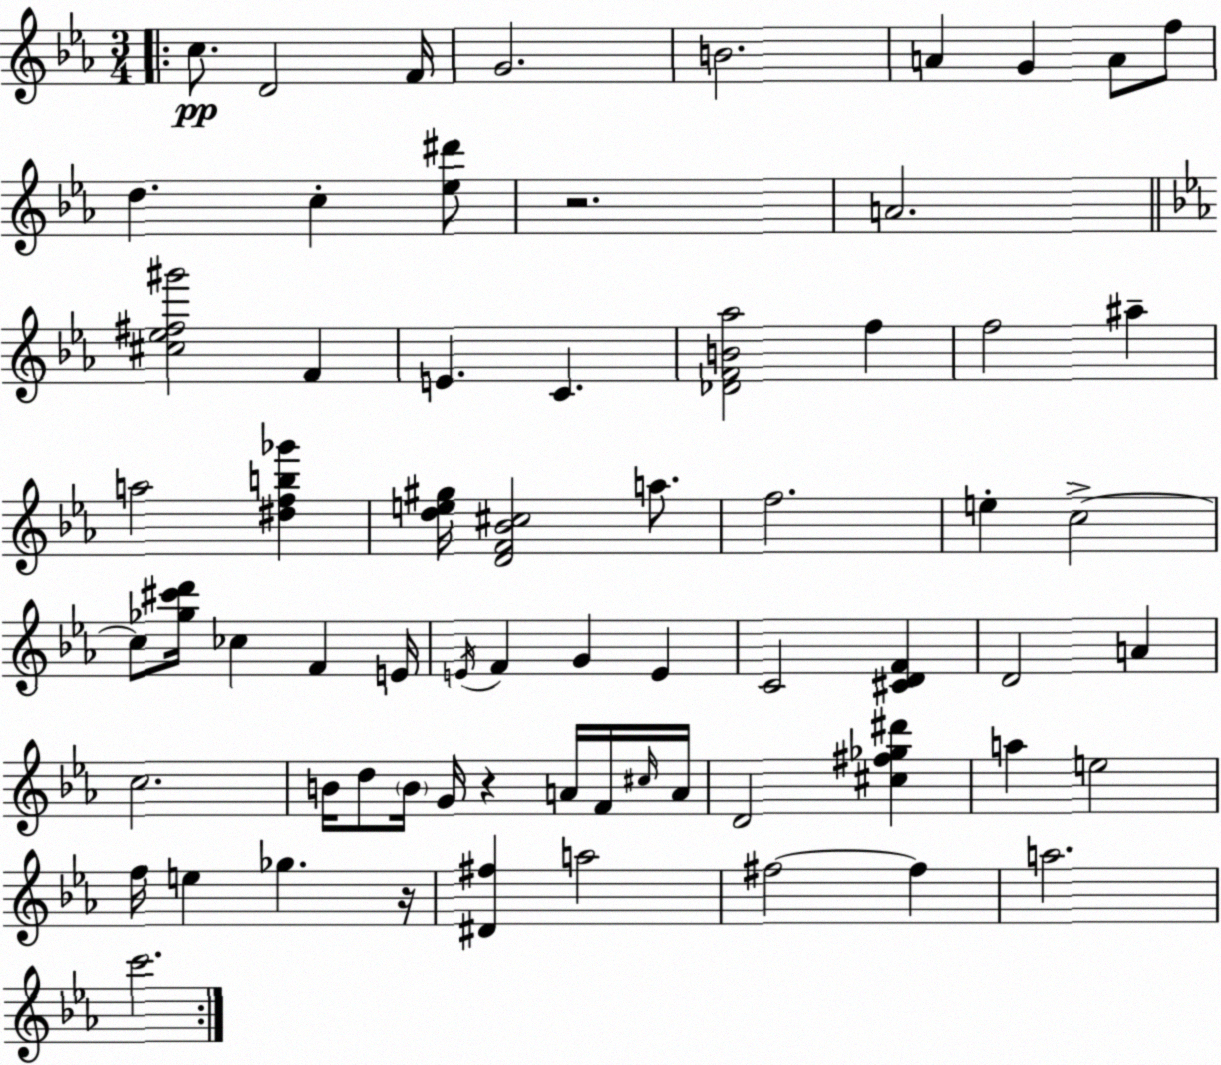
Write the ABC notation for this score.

X:1
T:
M:3/4
L:1/8
K:Eb
|: !pp!c3/2 D4 F/2 | G6 | =B6 | =A2 G2 =A f |
d3 .c2 [e^d'] | z6 | =A6 ||
K:Cm
[^ce^f^g']4 =F2 | =E3 C3 | [_DF=Ba]4 f2 | f4 !tenuto!^a2 |
=a4 [^df=b_g']2 | [d=e^g]/2 [DFB^c]4 =a3/2 | f6 | .=e2 !accent!c4- |
c [_g^c'd']/2 _c2 F2 =E/2 | {/=E/2} F2 G2 =E2 | C4 [^CDF]2 | D4 =A2 |
c6 | =B/2 d =B/2 G/2 z2 =A/2 F/2 {^c/2} =A/2 | D4 [^c^f_g^d']2 | =a2 =e4 |
f/2 =e2 _g3 z/2 | [^D^f]2 =a4 | ^f4- ^f2 | =a6 |
c'6 :|